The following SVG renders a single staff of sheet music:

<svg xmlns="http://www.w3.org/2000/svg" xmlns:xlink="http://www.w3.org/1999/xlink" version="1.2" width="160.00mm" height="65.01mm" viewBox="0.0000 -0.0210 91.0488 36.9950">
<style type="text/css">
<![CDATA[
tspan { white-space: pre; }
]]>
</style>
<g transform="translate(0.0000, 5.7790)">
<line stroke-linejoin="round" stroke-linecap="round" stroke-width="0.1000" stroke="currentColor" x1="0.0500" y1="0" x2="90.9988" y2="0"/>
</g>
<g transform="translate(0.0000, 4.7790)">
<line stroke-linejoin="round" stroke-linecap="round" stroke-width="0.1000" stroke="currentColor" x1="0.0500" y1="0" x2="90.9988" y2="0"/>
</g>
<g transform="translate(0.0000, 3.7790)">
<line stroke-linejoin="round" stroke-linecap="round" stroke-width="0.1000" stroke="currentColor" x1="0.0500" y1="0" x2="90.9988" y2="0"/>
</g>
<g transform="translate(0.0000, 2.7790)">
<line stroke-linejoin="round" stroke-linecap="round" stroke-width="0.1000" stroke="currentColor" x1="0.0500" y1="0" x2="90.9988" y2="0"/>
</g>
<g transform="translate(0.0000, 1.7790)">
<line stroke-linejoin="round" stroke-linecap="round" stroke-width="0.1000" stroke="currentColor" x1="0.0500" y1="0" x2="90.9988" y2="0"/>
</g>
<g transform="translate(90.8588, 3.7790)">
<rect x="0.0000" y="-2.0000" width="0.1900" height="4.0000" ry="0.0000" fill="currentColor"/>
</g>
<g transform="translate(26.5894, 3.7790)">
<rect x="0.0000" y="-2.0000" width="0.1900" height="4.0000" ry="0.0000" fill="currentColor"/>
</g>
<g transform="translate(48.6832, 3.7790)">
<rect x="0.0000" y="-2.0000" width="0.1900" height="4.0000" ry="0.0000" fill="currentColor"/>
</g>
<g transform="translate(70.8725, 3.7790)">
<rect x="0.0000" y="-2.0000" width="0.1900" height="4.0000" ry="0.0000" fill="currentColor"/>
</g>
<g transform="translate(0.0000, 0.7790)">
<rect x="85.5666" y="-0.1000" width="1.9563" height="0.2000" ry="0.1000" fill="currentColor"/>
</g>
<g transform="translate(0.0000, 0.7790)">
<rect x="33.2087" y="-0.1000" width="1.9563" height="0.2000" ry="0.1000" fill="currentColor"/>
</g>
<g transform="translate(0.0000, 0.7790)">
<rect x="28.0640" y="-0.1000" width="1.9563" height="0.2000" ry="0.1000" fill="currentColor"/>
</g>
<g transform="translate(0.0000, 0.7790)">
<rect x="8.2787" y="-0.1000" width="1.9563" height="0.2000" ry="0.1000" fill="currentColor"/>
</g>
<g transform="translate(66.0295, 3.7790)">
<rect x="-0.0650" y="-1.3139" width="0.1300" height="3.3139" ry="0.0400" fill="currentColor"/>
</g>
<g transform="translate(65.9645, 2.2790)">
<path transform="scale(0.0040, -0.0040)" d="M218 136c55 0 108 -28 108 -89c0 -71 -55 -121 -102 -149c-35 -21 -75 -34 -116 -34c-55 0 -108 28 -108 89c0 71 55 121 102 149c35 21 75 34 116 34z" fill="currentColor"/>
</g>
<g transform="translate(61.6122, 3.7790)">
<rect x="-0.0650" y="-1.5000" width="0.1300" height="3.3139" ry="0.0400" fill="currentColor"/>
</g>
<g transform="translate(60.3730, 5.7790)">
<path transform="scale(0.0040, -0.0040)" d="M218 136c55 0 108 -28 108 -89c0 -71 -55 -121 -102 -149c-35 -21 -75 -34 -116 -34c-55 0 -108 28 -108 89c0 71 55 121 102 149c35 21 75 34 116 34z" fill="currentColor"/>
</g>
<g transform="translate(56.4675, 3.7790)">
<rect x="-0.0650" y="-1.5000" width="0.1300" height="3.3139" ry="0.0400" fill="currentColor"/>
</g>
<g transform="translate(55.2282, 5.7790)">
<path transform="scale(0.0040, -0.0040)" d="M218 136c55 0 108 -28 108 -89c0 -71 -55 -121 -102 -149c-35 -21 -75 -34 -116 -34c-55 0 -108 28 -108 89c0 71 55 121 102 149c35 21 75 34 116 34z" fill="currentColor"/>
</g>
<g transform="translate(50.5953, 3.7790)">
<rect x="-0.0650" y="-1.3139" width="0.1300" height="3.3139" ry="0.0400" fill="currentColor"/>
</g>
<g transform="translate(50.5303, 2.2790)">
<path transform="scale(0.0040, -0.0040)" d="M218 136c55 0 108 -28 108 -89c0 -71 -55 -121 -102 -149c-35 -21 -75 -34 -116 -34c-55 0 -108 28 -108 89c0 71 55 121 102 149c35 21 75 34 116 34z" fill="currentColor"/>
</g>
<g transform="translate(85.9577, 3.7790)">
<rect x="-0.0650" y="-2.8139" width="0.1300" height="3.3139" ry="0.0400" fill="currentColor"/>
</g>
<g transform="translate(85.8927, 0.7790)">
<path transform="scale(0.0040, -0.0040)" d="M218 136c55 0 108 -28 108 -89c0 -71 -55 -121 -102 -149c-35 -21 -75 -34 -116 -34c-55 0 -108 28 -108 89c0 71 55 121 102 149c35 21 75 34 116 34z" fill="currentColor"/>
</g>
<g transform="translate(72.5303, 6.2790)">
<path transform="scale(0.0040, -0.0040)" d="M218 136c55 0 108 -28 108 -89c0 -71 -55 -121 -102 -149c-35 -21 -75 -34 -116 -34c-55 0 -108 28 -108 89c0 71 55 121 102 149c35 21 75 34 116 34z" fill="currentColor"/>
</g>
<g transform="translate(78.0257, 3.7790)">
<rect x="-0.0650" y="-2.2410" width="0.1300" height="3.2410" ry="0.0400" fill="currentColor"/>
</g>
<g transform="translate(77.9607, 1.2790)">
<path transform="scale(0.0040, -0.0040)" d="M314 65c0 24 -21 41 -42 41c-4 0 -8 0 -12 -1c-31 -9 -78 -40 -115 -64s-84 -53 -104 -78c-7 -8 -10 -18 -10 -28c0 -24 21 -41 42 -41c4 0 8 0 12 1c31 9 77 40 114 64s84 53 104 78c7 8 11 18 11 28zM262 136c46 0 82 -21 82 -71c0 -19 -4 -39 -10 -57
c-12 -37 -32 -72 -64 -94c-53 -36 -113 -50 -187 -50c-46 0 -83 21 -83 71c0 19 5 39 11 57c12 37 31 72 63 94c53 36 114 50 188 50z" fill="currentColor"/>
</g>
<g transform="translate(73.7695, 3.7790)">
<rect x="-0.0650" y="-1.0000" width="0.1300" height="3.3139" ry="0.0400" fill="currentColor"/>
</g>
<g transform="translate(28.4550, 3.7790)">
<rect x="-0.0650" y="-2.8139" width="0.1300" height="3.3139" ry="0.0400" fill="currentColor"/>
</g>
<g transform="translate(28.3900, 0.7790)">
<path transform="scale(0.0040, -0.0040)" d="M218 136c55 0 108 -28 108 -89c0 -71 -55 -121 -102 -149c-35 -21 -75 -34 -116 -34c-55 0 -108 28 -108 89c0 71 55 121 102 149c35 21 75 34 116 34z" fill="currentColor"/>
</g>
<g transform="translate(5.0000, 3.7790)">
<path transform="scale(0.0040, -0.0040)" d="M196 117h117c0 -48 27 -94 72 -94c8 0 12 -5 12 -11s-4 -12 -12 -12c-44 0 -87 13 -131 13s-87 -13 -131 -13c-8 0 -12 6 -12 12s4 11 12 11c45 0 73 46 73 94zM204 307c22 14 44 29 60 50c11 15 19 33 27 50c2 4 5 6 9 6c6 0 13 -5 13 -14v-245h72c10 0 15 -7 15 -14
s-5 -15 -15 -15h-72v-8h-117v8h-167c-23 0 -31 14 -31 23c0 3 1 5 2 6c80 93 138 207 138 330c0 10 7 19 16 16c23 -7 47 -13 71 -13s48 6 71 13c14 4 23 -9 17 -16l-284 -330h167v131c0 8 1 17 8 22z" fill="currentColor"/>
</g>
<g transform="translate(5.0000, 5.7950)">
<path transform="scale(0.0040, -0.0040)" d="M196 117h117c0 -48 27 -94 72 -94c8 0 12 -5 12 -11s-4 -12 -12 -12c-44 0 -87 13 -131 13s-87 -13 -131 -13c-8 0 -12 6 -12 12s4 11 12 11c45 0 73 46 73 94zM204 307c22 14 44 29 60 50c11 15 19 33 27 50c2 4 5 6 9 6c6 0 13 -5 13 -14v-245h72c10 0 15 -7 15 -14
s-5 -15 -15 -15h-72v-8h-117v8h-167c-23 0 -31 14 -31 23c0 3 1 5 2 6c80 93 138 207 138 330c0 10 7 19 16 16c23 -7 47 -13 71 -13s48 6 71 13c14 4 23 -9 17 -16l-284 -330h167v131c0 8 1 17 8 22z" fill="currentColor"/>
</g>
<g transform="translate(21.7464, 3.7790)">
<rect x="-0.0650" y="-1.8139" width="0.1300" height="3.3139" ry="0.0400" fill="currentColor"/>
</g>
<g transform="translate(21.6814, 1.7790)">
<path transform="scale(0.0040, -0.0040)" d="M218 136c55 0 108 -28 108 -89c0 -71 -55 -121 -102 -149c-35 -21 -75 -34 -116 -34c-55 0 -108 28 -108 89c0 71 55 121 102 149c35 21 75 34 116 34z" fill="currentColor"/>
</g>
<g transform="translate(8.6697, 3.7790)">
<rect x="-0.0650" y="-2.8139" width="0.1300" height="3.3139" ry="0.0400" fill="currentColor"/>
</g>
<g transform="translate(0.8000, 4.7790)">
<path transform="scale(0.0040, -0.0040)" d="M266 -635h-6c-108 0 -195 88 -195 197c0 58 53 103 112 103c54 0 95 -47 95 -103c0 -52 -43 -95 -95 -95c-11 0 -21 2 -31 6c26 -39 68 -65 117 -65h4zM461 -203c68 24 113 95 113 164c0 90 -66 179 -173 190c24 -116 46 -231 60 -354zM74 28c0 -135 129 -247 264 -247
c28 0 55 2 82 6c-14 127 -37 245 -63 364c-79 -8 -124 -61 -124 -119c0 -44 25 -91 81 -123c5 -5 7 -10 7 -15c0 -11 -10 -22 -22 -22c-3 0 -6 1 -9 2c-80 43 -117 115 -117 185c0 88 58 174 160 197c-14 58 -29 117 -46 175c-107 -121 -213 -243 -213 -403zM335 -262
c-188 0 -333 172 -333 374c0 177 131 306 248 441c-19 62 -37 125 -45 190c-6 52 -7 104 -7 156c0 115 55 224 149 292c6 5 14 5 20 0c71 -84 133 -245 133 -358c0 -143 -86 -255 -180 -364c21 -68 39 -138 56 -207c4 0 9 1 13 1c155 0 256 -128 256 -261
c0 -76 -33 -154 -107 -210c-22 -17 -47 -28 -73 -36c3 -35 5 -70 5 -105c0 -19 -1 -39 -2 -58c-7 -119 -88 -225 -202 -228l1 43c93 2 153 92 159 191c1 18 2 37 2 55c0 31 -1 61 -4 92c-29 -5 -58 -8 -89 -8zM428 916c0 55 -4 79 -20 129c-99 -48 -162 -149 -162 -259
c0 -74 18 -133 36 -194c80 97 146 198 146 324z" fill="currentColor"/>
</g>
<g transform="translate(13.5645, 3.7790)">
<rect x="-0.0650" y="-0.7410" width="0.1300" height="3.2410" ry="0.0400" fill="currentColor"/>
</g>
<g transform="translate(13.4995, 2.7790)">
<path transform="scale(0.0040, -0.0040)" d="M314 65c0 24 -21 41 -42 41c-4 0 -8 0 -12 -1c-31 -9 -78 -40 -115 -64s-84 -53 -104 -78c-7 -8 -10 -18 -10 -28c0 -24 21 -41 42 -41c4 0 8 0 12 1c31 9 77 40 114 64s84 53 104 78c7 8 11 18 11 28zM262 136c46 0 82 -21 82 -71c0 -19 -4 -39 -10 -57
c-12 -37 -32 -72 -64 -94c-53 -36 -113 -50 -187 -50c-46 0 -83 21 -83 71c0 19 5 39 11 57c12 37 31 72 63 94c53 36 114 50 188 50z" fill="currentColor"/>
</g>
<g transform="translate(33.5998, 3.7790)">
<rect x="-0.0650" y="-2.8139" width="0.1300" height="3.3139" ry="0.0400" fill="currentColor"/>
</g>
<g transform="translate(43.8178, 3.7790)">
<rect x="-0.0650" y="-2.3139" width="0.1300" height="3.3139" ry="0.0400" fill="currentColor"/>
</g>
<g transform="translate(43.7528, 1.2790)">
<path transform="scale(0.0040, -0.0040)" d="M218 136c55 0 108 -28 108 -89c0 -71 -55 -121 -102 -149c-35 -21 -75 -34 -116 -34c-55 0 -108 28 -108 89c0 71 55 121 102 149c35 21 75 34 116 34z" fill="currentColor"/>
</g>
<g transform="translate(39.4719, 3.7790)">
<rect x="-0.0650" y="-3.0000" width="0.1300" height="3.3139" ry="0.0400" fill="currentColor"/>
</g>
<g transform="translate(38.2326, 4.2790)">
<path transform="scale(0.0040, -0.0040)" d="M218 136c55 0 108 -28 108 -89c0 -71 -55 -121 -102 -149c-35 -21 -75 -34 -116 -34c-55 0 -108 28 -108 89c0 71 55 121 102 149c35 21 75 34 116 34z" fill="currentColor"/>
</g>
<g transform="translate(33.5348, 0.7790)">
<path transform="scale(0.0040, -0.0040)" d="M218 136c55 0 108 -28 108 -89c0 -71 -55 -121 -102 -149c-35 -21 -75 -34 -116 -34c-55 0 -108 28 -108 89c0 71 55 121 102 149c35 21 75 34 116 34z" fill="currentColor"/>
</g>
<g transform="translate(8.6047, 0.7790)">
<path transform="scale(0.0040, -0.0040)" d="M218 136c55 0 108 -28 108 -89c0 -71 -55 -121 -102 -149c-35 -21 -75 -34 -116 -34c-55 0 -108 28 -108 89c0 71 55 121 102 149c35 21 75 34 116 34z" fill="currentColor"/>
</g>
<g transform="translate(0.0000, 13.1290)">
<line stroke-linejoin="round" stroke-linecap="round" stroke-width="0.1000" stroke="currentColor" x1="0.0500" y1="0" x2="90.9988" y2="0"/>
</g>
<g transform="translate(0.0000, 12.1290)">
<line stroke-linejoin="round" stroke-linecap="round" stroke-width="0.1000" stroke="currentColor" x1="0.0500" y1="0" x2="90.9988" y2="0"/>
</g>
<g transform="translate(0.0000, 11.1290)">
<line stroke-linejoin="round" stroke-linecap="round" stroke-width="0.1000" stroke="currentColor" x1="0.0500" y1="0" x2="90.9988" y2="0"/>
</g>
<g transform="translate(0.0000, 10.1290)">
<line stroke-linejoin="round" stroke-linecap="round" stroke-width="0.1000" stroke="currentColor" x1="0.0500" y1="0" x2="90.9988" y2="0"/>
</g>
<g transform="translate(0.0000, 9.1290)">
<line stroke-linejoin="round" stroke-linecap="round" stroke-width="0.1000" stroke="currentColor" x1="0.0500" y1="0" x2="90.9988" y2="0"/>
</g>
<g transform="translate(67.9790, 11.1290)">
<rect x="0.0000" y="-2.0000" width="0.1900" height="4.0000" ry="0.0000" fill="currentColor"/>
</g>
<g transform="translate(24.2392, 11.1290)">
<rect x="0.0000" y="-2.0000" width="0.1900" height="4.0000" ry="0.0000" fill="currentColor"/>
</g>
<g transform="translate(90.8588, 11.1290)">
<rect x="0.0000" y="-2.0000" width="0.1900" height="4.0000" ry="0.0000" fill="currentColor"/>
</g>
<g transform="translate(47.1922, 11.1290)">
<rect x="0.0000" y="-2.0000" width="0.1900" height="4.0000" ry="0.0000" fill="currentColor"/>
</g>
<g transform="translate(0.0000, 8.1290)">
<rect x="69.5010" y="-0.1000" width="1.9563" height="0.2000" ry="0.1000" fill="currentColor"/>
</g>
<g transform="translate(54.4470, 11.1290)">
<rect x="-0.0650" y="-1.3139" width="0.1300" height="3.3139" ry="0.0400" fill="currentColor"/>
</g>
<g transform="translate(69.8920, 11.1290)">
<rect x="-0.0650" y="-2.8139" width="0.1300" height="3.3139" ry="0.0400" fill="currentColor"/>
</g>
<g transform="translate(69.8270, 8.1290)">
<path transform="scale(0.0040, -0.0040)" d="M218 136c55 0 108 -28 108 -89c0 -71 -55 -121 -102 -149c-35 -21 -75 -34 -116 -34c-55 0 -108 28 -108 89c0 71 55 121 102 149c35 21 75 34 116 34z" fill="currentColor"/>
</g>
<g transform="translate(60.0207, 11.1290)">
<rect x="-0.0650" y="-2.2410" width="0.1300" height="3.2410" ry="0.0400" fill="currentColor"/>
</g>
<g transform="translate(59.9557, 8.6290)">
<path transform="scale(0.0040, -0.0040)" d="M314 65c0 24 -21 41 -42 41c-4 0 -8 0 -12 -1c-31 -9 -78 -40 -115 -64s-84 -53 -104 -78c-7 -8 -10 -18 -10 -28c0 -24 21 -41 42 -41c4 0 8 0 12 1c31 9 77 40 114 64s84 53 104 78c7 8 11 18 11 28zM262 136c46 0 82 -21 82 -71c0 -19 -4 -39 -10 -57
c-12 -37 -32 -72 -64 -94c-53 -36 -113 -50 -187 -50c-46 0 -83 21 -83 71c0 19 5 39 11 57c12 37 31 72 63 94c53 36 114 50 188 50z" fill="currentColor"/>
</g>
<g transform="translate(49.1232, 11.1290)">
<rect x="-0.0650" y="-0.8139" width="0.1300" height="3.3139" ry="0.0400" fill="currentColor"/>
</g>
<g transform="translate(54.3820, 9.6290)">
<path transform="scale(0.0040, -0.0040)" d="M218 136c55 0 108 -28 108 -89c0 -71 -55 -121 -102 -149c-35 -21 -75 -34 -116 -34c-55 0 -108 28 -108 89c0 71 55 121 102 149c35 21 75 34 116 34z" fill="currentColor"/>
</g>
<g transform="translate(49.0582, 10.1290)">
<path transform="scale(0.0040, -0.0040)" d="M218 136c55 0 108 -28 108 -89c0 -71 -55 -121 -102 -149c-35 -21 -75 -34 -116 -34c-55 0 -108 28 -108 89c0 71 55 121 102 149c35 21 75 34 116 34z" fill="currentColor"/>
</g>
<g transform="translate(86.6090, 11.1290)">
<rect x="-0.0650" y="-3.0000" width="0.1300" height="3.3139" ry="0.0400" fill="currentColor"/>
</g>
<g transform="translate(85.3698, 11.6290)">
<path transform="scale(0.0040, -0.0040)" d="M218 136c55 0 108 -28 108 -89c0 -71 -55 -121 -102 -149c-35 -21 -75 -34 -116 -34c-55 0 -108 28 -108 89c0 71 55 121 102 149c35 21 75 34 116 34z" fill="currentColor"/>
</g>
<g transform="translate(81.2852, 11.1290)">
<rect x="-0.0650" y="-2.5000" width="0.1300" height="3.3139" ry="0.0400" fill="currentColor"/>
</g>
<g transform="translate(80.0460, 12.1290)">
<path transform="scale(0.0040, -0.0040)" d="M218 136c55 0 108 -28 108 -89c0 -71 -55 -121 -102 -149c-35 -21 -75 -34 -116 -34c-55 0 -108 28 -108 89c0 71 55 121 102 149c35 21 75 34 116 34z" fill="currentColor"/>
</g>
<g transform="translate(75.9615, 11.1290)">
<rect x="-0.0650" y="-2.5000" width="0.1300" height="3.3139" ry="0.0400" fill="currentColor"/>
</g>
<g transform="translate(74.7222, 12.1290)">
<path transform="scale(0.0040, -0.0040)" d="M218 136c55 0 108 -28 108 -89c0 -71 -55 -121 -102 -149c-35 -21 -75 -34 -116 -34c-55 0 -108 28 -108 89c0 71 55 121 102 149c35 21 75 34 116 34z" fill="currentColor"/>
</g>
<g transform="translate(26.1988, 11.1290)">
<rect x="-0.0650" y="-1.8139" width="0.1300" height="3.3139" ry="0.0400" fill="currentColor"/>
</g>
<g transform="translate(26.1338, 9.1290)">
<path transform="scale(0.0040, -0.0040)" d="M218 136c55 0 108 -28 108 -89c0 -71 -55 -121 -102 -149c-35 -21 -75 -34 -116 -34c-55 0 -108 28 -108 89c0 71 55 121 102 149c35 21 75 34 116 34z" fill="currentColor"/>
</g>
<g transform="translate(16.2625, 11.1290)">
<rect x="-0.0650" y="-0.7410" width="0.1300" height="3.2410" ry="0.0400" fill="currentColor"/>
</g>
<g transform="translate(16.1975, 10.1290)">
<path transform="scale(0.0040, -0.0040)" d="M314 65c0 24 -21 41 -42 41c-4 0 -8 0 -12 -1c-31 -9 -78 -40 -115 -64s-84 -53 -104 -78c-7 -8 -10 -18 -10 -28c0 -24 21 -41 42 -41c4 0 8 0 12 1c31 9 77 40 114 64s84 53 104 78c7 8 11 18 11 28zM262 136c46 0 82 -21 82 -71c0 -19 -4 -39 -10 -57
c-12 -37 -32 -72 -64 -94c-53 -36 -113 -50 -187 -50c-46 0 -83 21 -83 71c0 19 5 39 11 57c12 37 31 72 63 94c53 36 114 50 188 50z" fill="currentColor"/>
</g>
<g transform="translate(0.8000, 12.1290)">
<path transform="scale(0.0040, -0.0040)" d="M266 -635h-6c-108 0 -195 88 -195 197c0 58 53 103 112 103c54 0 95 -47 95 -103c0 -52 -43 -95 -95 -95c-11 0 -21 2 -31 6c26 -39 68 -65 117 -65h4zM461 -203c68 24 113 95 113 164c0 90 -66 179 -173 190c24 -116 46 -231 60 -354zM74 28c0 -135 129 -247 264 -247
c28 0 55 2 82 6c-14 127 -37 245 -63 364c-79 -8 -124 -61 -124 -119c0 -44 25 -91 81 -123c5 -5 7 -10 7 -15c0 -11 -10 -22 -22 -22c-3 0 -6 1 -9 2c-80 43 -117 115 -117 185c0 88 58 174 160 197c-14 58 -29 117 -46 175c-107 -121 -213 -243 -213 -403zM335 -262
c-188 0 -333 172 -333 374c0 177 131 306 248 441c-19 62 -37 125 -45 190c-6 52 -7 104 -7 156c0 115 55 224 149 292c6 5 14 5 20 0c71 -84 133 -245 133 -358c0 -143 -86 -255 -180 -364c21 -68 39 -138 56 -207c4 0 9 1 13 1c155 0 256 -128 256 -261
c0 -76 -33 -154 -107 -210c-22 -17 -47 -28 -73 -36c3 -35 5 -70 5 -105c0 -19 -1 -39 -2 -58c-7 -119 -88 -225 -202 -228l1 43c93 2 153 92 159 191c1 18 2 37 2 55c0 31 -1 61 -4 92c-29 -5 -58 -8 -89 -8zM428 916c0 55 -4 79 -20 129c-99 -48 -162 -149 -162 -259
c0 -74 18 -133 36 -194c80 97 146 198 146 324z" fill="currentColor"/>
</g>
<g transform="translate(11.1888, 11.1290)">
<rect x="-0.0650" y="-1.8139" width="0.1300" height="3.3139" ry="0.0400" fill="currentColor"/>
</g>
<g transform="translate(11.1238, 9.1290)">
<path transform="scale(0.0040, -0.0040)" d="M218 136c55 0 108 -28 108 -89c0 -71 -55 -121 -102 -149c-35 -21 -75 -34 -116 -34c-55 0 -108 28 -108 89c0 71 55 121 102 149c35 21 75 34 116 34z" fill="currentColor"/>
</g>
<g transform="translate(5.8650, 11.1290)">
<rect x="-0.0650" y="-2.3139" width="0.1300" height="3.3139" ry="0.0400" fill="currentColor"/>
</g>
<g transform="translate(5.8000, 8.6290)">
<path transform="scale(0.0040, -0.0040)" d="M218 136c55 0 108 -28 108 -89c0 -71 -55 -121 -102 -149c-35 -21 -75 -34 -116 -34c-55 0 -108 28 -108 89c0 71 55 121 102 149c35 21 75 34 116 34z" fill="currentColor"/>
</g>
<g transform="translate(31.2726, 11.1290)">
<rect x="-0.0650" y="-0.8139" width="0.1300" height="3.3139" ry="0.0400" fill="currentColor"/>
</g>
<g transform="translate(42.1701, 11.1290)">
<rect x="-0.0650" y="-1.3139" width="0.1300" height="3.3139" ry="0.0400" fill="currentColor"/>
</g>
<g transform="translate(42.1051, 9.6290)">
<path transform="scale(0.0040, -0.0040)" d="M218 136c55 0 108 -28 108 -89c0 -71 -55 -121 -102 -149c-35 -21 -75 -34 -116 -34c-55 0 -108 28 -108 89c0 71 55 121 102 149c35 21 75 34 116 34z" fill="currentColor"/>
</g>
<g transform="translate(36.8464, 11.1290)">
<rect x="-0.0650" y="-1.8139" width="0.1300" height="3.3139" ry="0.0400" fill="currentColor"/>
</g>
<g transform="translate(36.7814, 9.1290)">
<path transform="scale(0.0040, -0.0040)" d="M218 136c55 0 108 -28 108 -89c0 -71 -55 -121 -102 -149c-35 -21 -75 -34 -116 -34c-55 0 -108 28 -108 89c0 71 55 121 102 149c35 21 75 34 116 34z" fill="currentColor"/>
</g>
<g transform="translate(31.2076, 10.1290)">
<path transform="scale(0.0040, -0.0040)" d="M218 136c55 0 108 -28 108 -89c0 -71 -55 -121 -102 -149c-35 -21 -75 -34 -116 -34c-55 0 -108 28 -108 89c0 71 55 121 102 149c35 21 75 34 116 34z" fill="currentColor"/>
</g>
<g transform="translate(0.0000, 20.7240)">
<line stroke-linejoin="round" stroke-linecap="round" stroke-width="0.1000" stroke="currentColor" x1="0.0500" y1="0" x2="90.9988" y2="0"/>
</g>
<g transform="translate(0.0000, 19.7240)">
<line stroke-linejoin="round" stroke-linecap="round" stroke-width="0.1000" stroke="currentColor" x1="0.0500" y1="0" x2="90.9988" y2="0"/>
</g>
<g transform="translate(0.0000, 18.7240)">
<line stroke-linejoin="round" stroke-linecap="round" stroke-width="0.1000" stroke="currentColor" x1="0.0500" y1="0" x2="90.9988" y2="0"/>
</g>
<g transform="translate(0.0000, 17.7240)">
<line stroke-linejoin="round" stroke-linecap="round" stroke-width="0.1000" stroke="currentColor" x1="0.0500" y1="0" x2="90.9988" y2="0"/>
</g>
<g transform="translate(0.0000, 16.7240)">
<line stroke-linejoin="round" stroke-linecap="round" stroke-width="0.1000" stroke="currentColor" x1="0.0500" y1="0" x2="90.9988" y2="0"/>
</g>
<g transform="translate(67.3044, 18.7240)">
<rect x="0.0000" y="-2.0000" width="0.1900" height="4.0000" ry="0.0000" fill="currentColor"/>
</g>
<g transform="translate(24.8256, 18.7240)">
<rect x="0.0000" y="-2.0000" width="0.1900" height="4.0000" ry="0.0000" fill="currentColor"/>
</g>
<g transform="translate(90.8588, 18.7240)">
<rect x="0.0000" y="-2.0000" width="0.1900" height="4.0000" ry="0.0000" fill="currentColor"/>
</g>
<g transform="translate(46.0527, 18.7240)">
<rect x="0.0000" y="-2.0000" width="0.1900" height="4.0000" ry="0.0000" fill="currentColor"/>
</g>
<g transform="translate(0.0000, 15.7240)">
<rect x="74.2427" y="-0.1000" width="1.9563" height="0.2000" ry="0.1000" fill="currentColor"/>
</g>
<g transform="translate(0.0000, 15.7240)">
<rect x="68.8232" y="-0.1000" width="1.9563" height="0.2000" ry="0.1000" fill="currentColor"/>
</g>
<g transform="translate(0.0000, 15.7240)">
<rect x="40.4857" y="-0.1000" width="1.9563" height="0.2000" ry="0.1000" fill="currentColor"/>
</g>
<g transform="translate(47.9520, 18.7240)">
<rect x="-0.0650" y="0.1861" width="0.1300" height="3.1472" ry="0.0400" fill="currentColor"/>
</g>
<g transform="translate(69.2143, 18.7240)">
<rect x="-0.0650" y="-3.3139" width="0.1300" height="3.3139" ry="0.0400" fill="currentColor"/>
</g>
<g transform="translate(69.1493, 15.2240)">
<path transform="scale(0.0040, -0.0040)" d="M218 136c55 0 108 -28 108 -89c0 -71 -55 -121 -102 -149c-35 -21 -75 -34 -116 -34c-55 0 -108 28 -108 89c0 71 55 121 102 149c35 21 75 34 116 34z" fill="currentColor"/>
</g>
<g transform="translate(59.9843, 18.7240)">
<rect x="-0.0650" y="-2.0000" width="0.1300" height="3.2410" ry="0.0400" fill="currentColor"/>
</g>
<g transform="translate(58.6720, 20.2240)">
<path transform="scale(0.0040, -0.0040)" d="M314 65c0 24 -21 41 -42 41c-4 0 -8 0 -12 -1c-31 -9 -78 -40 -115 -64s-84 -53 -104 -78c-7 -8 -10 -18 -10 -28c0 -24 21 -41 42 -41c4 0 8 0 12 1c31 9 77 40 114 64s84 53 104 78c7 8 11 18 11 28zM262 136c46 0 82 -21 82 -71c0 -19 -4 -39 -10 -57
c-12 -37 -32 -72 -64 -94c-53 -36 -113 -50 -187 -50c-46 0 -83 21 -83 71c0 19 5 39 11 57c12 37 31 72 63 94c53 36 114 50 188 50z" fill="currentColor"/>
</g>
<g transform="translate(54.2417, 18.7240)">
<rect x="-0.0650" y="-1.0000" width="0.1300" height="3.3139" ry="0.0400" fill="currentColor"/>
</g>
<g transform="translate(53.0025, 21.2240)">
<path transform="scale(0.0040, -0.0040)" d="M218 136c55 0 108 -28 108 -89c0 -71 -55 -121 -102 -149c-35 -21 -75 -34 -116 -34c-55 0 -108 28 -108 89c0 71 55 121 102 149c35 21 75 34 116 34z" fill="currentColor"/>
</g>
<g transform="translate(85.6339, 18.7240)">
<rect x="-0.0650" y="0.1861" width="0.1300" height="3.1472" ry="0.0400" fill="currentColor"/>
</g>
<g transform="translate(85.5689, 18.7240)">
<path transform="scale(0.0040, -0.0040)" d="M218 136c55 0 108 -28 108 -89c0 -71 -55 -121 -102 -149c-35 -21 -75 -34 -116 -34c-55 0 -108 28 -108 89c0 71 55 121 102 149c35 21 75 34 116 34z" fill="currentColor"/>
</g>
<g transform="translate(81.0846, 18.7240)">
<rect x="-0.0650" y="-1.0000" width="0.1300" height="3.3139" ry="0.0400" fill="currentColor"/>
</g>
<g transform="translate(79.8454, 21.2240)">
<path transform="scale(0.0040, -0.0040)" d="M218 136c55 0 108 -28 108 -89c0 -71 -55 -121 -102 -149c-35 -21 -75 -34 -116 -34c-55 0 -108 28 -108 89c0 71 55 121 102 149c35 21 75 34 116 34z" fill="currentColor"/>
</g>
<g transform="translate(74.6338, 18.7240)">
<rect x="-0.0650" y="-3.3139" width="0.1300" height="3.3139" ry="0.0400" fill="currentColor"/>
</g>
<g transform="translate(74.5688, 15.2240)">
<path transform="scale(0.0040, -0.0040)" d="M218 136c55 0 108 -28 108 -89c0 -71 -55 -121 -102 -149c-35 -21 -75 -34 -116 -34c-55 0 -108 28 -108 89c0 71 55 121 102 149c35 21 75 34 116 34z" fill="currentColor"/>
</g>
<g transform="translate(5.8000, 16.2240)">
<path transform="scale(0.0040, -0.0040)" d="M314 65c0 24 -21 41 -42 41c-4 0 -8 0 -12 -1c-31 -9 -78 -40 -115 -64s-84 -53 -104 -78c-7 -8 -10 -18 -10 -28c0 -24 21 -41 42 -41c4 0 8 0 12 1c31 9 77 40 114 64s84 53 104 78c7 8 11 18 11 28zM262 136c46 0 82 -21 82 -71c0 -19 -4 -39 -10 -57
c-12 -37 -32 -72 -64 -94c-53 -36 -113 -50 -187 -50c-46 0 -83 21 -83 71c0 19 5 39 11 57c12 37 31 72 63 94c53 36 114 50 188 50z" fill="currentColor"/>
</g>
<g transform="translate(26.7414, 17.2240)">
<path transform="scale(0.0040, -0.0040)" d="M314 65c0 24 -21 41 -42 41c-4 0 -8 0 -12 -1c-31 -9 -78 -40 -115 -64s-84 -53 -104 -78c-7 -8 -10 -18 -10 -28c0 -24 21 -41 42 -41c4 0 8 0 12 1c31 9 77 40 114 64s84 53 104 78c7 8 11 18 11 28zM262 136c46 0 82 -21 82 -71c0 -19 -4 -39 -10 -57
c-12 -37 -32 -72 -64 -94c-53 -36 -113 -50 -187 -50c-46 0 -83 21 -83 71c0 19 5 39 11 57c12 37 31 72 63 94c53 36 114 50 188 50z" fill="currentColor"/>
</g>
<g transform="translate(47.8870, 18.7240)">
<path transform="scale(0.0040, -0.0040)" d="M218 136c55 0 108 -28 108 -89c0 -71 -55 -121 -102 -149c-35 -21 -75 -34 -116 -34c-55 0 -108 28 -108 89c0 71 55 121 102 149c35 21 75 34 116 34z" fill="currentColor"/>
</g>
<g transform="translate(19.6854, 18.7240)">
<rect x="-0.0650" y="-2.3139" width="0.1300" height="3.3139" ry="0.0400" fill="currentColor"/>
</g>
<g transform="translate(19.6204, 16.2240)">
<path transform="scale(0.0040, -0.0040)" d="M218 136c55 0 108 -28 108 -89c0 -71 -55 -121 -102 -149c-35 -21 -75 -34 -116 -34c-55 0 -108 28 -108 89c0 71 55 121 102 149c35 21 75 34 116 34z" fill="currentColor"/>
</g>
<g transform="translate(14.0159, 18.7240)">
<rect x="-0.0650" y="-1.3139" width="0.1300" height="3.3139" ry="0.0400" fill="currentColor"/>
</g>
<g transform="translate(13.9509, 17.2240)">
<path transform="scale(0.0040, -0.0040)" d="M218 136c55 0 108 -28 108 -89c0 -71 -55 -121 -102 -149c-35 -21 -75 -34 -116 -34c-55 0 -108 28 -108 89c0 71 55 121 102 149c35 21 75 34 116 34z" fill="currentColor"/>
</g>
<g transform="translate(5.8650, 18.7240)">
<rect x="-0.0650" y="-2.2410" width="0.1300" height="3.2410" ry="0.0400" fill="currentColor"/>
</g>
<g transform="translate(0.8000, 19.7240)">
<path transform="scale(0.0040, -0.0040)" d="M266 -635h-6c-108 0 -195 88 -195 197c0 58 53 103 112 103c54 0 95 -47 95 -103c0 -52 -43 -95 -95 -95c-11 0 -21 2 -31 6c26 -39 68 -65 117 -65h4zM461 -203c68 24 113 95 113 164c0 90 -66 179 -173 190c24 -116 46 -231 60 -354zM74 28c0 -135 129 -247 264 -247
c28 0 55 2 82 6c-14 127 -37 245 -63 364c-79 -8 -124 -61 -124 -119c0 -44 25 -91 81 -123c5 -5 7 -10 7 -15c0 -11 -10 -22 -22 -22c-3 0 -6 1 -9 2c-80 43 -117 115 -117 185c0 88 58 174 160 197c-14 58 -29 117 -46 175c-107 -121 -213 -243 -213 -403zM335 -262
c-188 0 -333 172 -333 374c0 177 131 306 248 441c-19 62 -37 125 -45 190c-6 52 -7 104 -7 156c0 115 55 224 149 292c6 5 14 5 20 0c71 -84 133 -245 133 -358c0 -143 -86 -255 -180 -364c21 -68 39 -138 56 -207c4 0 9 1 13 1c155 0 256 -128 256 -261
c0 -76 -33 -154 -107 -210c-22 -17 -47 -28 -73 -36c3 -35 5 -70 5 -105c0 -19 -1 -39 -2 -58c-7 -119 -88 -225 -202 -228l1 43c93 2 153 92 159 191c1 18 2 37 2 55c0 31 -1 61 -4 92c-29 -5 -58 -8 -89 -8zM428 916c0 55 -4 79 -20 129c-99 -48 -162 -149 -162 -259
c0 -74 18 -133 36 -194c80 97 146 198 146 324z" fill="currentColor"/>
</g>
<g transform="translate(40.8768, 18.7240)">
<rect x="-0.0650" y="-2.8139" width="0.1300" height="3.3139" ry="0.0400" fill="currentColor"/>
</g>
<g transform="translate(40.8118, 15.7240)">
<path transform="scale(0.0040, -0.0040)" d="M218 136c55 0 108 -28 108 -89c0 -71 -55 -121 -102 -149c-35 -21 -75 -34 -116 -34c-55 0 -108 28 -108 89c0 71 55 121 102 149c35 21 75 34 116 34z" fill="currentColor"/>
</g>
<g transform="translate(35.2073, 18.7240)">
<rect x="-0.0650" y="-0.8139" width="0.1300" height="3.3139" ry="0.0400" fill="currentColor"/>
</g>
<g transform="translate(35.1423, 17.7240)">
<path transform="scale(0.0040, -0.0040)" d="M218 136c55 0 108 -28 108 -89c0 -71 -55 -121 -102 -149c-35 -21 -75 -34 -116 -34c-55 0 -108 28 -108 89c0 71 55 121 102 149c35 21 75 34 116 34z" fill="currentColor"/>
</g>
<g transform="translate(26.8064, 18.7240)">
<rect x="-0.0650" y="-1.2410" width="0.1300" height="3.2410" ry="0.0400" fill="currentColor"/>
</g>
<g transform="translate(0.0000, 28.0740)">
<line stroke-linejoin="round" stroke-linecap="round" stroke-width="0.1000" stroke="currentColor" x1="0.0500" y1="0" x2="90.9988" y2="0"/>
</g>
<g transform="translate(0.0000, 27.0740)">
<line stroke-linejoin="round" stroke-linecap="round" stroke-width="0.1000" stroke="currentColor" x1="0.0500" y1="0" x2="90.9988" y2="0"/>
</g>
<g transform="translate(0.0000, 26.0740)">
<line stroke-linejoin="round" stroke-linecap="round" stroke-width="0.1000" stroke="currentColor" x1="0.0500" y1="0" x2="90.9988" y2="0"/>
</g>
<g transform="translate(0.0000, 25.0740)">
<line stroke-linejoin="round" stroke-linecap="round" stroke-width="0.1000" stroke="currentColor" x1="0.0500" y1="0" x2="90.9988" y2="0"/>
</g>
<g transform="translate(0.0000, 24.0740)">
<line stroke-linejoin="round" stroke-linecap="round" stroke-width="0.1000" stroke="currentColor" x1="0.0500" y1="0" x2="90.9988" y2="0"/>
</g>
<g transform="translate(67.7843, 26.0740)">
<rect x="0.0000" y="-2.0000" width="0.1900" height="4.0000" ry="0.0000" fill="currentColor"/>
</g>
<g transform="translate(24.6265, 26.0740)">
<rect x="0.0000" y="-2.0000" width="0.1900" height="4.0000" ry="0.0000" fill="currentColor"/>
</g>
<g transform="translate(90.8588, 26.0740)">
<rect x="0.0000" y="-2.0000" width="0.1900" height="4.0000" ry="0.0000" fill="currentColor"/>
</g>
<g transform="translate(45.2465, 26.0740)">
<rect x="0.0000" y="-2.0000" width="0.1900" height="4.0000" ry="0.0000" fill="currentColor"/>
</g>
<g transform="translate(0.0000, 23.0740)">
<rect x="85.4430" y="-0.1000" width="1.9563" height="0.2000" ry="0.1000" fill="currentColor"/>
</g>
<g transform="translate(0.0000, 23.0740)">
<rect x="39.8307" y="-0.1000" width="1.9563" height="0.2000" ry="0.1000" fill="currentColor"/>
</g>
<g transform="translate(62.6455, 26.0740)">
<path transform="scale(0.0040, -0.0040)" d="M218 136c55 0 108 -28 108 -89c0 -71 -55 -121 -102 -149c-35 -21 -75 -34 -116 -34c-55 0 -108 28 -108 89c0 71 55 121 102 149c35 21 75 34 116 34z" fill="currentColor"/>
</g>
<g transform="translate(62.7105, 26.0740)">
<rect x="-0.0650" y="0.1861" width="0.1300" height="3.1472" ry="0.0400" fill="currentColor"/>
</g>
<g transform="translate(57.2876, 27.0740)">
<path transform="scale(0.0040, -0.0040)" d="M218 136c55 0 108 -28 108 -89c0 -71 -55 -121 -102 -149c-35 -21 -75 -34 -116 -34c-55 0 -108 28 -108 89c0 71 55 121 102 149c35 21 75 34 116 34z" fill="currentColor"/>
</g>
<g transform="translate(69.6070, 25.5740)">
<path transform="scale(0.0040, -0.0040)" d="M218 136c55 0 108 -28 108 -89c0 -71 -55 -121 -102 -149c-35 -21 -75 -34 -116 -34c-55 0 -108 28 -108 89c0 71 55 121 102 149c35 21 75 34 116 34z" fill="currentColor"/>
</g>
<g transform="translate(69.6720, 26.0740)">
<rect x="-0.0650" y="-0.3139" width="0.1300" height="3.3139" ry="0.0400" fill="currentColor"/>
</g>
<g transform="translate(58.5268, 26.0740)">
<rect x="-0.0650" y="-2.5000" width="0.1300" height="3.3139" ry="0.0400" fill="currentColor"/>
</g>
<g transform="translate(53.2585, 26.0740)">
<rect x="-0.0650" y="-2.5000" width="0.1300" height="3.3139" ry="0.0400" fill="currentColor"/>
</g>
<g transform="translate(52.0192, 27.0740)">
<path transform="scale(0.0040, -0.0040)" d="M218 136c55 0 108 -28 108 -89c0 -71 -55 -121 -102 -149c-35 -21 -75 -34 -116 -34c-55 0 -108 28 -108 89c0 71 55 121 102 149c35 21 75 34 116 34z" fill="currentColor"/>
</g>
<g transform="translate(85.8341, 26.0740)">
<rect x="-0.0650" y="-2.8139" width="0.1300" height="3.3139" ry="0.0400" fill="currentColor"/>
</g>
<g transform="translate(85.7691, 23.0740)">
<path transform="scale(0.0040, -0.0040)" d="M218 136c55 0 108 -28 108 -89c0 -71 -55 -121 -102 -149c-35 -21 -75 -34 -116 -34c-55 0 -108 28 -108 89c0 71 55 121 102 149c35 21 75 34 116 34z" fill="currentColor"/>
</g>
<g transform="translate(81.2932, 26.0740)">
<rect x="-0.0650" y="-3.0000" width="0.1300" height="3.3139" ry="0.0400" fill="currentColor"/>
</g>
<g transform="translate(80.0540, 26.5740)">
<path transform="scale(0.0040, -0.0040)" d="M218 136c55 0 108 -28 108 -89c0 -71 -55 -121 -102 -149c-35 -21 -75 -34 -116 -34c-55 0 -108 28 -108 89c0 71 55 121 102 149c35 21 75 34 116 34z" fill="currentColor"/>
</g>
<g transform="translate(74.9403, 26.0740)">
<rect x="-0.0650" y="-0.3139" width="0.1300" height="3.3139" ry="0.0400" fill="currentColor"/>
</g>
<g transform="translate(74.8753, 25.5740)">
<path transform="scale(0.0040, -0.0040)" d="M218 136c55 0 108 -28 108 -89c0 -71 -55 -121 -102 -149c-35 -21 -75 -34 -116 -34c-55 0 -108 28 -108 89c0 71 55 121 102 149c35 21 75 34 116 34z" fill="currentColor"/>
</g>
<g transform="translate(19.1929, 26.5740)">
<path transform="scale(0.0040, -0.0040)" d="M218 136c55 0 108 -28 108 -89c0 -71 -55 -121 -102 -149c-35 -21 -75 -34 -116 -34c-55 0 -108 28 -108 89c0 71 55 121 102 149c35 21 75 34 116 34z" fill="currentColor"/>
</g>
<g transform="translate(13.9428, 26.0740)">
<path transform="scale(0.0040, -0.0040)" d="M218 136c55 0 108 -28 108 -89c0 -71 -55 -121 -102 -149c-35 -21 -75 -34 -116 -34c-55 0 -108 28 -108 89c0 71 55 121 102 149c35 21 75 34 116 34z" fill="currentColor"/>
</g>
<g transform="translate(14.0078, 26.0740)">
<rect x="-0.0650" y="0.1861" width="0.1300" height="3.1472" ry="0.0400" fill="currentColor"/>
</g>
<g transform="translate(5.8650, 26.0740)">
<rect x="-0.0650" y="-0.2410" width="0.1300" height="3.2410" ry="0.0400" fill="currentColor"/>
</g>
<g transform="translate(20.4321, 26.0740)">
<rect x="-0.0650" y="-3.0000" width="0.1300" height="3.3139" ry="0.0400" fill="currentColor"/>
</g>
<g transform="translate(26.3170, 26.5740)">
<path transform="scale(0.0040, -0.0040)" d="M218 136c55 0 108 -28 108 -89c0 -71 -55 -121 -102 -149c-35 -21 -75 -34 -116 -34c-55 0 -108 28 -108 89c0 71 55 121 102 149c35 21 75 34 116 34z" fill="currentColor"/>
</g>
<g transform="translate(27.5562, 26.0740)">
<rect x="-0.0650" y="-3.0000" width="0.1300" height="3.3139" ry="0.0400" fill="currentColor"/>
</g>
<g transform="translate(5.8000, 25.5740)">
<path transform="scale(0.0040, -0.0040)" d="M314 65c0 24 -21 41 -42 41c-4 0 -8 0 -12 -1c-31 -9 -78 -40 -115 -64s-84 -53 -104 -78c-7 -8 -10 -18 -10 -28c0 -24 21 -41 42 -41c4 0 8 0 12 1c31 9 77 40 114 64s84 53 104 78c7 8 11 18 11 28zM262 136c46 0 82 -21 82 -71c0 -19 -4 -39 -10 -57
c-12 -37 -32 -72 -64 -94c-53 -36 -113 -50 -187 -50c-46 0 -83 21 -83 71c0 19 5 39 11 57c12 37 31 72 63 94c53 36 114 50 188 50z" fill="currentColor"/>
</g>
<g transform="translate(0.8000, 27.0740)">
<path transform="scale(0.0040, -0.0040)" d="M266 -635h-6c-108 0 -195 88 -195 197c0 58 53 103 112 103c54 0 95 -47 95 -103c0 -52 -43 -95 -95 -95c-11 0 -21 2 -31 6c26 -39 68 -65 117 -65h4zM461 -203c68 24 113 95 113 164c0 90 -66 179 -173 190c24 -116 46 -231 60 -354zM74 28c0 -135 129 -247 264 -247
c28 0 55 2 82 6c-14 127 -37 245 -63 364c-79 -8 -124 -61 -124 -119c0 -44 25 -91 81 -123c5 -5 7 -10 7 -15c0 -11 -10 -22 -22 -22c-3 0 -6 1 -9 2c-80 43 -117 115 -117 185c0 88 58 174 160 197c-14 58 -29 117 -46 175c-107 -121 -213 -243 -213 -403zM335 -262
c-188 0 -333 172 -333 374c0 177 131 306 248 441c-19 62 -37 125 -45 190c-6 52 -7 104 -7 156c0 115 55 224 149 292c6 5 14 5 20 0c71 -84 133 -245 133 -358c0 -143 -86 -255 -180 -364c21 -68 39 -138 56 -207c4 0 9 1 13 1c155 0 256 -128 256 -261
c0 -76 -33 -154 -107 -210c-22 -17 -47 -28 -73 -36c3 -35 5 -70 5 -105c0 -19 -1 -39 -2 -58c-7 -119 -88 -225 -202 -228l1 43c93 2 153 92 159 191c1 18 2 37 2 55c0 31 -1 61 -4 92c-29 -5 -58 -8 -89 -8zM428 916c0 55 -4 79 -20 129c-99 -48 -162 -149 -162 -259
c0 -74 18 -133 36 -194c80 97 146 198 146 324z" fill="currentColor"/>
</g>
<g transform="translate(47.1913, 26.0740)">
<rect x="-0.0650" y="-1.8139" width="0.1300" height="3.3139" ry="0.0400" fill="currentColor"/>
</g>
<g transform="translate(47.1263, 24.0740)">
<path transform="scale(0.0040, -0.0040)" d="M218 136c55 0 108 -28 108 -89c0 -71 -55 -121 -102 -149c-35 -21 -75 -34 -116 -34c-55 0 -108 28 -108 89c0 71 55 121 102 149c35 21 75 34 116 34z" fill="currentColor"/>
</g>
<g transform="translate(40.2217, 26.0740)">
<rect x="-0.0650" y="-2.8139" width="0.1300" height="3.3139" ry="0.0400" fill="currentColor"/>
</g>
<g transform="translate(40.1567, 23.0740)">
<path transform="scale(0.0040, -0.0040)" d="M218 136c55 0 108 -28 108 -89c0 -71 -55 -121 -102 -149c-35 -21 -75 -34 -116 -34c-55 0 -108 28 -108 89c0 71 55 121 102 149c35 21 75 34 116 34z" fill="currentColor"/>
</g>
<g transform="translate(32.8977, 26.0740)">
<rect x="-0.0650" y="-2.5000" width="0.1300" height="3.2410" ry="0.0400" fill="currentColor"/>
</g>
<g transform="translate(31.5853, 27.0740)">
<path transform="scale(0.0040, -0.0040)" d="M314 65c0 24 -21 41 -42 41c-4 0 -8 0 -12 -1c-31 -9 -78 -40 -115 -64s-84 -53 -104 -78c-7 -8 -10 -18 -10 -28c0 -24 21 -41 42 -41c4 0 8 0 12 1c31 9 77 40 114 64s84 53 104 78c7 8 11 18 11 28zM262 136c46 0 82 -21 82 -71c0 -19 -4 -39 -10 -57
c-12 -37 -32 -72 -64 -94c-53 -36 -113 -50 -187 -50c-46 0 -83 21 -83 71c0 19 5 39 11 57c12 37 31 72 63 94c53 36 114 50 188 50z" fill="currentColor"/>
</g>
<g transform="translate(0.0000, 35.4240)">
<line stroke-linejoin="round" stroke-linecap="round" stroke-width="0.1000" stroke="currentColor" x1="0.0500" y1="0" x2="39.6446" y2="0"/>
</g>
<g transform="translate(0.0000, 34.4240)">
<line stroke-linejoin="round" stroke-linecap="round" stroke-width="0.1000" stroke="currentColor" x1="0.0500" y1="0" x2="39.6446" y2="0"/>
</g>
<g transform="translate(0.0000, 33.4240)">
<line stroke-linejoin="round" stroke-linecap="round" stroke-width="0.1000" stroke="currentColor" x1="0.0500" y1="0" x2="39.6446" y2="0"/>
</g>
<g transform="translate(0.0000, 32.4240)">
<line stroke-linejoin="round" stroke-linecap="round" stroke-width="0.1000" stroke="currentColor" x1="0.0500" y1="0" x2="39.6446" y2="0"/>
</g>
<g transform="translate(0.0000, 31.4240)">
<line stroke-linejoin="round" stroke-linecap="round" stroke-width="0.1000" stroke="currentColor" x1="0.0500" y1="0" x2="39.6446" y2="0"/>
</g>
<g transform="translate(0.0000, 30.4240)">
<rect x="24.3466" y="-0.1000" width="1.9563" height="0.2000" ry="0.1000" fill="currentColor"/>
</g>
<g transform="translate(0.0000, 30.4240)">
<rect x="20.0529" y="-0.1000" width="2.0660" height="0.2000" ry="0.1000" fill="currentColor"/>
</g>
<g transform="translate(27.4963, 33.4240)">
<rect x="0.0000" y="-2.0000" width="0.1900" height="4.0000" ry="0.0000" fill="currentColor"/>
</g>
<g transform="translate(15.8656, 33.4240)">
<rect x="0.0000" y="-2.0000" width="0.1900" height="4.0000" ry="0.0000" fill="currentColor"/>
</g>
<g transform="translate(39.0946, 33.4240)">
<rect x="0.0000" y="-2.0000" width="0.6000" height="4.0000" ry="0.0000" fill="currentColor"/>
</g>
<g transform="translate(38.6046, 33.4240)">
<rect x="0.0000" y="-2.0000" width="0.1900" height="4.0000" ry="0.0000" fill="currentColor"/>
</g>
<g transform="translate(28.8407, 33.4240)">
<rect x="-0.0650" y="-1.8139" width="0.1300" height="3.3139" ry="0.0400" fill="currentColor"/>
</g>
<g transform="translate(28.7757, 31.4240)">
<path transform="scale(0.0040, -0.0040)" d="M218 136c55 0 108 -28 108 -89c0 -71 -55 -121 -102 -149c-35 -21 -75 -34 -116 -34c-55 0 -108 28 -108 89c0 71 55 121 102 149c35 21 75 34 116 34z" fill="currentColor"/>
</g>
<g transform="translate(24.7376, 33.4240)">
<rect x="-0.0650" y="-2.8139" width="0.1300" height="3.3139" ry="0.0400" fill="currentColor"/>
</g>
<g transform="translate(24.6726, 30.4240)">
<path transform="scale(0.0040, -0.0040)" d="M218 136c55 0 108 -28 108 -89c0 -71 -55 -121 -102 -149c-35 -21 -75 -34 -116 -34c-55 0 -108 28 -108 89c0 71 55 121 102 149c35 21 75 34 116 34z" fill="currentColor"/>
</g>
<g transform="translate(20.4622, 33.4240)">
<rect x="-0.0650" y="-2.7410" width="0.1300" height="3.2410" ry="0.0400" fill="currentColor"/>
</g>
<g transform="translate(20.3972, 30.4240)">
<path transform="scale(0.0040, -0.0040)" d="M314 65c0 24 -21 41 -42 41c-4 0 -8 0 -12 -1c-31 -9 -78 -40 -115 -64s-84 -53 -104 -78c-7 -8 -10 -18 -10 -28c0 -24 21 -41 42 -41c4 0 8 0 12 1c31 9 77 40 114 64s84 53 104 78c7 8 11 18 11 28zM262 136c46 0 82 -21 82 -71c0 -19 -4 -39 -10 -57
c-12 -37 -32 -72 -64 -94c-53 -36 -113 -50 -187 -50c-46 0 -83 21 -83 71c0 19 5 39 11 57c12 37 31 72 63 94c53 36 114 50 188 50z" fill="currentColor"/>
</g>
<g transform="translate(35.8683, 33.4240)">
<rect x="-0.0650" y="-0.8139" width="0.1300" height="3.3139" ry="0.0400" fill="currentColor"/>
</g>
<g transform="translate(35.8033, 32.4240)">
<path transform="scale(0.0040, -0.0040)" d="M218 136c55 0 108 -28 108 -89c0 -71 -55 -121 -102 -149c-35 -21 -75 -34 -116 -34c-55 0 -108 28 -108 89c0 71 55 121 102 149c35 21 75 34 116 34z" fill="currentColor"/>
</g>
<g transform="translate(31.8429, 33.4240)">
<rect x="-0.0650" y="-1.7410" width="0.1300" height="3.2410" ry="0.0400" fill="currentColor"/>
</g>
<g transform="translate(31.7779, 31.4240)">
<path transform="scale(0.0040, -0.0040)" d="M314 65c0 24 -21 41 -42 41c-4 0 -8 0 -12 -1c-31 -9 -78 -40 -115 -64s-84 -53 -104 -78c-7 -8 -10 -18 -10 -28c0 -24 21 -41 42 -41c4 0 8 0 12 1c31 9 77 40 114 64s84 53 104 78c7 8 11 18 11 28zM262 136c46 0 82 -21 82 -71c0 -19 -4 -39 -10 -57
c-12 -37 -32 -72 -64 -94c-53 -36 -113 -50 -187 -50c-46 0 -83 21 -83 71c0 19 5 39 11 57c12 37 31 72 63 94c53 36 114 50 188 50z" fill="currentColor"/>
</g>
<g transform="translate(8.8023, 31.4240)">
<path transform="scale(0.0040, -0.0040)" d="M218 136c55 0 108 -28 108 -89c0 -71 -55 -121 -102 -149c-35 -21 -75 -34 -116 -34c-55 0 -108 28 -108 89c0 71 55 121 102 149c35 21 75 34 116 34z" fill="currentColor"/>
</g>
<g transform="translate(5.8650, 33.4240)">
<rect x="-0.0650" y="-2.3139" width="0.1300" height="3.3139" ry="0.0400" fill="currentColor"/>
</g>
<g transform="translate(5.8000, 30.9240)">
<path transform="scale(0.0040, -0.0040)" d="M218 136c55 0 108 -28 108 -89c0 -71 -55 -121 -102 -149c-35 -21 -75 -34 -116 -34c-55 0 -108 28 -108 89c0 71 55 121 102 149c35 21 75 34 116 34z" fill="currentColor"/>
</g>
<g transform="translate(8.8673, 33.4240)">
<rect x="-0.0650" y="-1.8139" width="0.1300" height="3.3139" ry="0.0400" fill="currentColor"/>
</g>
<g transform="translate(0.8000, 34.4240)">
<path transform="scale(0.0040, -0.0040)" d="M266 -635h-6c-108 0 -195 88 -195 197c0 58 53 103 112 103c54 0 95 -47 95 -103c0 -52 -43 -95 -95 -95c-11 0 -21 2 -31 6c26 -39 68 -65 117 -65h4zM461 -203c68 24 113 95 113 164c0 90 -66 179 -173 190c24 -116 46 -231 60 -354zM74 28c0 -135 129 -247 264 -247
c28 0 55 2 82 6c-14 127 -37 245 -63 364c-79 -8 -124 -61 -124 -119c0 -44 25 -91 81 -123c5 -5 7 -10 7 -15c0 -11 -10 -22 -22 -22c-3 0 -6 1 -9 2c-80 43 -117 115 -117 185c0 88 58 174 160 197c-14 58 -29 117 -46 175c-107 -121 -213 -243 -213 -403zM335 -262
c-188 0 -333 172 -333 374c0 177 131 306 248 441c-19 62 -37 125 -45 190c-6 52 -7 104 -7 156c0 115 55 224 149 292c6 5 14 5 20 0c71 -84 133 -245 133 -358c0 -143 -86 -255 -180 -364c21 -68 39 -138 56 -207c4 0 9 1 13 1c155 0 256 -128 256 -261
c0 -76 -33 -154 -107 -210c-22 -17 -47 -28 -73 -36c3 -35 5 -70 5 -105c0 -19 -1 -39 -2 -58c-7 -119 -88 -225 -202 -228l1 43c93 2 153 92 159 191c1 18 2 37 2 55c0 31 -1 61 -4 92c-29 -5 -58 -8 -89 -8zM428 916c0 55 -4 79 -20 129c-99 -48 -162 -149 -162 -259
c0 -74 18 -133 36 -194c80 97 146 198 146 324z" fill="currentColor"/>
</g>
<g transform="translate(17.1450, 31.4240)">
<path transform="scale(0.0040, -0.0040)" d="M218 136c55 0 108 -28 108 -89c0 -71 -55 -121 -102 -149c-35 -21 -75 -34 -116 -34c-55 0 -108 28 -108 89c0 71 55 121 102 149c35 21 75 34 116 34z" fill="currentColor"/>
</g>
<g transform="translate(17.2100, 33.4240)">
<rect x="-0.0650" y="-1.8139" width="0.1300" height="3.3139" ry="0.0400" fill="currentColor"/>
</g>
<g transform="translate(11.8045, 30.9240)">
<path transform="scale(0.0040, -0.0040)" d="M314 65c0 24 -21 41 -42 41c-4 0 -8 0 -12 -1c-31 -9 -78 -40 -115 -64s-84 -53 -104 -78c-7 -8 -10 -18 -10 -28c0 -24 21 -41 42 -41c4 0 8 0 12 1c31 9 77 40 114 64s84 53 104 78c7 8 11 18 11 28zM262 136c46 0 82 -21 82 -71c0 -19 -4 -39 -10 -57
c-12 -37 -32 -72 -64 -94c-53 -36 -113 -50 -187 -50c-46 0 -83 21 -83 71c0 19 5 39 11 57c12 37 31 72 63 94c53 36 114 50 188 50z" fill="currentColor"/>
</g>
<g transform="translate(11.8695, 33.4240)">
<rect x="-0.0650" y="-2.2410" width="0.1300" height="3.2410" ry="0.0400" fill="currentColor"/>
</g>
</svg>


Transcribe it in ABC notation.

X:1
T:
M:4/4
L:1/8
K:C
a2 d4 f2 | a2 a2 A2 g2 | e2 E2 E2 e2 | D2 g4 a2 |
g2 f2 d4 | f2 d2 f2 e2 | d2 e2 g4 | a2 G2 G2 A2 |
g4 e2 g2 | e4 d2 a2 | B2 D2 F4 | b2 b2 D2 B2 |
c4 B2 A2 | A2 G4 a2 | f2 G2 G2 B2 | c2 c2 A2 a2 |
g2 f2 g4 | f2 a4 a2 | f2 f4 d2 |]